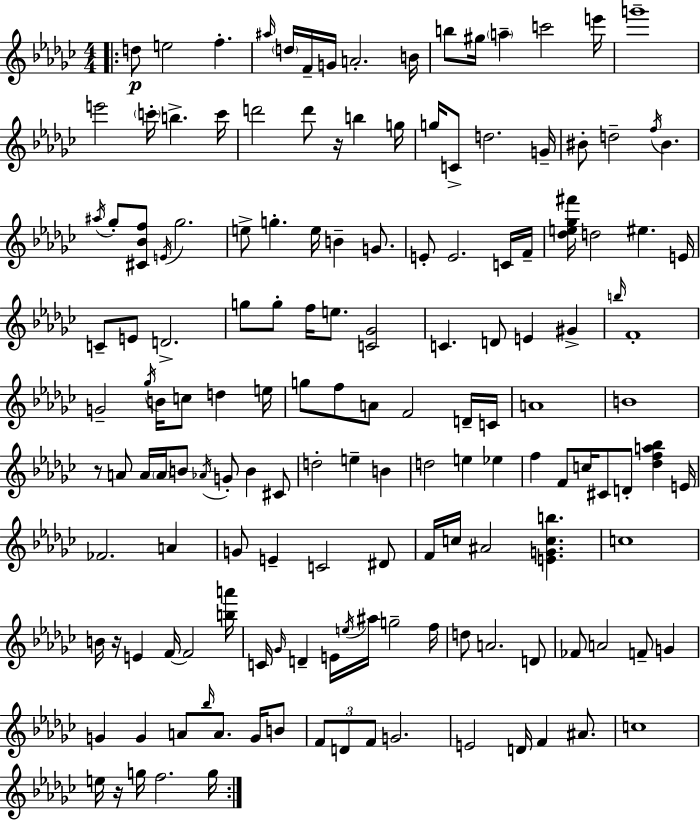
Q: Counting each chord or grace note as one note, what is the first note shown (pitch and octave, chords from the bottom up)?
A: D5